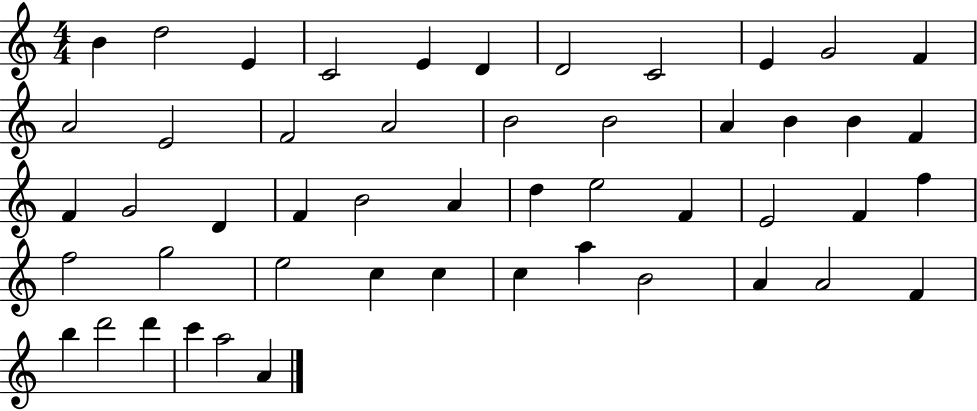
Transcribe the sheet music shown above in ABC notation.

X:1
T:
M:4/4
L:1/8
K:C
B2 d4 E2 | C4 E2 D2 | D4 C4 | E2 G4 F2 |
A4 E4 | F4 A4 | B4 B4 | A2 B2 B2 F2 |
F2 G4 D2 | F2 B4 A2 | d2 e4 F2 | E4 F2 f2 |
f4 g4 | e4 c2 c2 | c2 a2 B4 | A2 A4 F2 |
b2 d'4 d'2 | c'2 a4 A2 |]